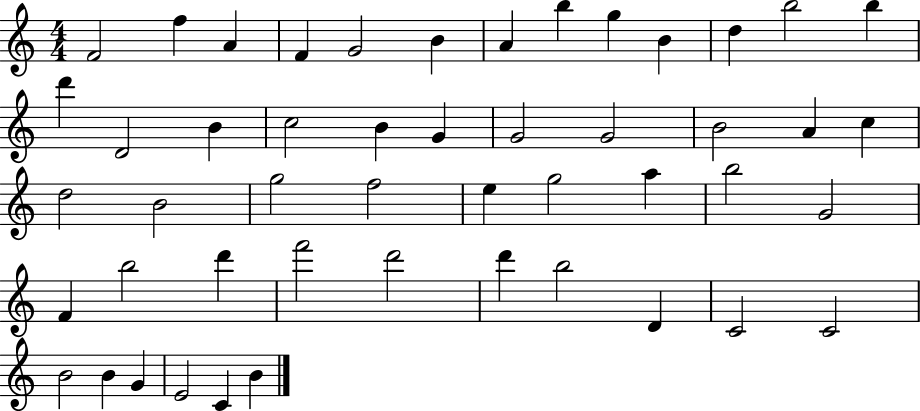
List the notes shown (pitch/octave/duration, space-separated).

F4/h F5/q A4/q F4/q G4/h B4/q A4/q B5/q G5/q B4/q D5/q B5/h B5/q D6/q D4/h B4/q C5/h B4/q G4/q G4/h G4/h B4/h A4/q C5/q D5/h B4/h G5/h F5/h E5/q G5/h A5/q B5/h G4/h F4/q B5/h D6/q F6/h D6/h D6/q B5/h D4/q C4/h C4/h B4/h B4/q G4/q E4/h C4/q B4/q